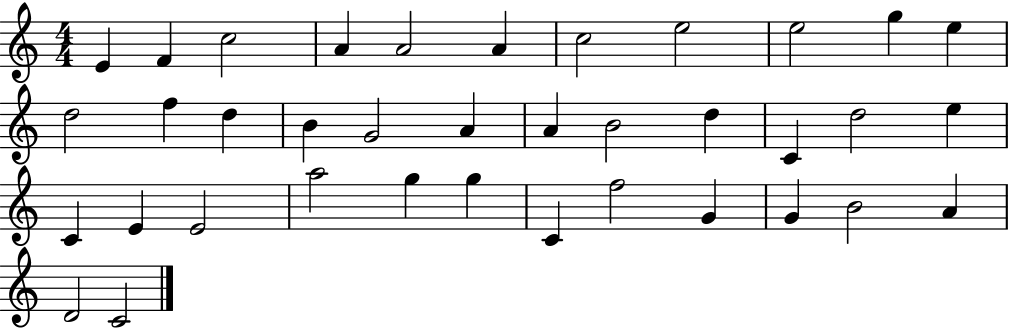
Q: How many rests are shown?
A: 0